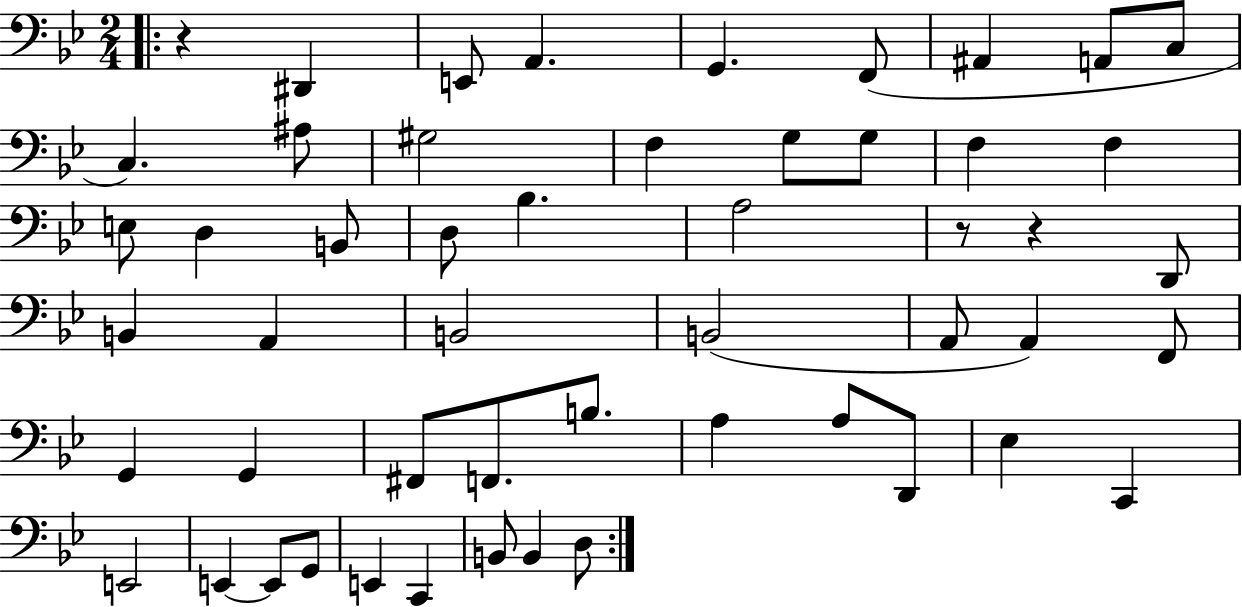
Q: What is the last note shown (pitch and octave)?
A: D3